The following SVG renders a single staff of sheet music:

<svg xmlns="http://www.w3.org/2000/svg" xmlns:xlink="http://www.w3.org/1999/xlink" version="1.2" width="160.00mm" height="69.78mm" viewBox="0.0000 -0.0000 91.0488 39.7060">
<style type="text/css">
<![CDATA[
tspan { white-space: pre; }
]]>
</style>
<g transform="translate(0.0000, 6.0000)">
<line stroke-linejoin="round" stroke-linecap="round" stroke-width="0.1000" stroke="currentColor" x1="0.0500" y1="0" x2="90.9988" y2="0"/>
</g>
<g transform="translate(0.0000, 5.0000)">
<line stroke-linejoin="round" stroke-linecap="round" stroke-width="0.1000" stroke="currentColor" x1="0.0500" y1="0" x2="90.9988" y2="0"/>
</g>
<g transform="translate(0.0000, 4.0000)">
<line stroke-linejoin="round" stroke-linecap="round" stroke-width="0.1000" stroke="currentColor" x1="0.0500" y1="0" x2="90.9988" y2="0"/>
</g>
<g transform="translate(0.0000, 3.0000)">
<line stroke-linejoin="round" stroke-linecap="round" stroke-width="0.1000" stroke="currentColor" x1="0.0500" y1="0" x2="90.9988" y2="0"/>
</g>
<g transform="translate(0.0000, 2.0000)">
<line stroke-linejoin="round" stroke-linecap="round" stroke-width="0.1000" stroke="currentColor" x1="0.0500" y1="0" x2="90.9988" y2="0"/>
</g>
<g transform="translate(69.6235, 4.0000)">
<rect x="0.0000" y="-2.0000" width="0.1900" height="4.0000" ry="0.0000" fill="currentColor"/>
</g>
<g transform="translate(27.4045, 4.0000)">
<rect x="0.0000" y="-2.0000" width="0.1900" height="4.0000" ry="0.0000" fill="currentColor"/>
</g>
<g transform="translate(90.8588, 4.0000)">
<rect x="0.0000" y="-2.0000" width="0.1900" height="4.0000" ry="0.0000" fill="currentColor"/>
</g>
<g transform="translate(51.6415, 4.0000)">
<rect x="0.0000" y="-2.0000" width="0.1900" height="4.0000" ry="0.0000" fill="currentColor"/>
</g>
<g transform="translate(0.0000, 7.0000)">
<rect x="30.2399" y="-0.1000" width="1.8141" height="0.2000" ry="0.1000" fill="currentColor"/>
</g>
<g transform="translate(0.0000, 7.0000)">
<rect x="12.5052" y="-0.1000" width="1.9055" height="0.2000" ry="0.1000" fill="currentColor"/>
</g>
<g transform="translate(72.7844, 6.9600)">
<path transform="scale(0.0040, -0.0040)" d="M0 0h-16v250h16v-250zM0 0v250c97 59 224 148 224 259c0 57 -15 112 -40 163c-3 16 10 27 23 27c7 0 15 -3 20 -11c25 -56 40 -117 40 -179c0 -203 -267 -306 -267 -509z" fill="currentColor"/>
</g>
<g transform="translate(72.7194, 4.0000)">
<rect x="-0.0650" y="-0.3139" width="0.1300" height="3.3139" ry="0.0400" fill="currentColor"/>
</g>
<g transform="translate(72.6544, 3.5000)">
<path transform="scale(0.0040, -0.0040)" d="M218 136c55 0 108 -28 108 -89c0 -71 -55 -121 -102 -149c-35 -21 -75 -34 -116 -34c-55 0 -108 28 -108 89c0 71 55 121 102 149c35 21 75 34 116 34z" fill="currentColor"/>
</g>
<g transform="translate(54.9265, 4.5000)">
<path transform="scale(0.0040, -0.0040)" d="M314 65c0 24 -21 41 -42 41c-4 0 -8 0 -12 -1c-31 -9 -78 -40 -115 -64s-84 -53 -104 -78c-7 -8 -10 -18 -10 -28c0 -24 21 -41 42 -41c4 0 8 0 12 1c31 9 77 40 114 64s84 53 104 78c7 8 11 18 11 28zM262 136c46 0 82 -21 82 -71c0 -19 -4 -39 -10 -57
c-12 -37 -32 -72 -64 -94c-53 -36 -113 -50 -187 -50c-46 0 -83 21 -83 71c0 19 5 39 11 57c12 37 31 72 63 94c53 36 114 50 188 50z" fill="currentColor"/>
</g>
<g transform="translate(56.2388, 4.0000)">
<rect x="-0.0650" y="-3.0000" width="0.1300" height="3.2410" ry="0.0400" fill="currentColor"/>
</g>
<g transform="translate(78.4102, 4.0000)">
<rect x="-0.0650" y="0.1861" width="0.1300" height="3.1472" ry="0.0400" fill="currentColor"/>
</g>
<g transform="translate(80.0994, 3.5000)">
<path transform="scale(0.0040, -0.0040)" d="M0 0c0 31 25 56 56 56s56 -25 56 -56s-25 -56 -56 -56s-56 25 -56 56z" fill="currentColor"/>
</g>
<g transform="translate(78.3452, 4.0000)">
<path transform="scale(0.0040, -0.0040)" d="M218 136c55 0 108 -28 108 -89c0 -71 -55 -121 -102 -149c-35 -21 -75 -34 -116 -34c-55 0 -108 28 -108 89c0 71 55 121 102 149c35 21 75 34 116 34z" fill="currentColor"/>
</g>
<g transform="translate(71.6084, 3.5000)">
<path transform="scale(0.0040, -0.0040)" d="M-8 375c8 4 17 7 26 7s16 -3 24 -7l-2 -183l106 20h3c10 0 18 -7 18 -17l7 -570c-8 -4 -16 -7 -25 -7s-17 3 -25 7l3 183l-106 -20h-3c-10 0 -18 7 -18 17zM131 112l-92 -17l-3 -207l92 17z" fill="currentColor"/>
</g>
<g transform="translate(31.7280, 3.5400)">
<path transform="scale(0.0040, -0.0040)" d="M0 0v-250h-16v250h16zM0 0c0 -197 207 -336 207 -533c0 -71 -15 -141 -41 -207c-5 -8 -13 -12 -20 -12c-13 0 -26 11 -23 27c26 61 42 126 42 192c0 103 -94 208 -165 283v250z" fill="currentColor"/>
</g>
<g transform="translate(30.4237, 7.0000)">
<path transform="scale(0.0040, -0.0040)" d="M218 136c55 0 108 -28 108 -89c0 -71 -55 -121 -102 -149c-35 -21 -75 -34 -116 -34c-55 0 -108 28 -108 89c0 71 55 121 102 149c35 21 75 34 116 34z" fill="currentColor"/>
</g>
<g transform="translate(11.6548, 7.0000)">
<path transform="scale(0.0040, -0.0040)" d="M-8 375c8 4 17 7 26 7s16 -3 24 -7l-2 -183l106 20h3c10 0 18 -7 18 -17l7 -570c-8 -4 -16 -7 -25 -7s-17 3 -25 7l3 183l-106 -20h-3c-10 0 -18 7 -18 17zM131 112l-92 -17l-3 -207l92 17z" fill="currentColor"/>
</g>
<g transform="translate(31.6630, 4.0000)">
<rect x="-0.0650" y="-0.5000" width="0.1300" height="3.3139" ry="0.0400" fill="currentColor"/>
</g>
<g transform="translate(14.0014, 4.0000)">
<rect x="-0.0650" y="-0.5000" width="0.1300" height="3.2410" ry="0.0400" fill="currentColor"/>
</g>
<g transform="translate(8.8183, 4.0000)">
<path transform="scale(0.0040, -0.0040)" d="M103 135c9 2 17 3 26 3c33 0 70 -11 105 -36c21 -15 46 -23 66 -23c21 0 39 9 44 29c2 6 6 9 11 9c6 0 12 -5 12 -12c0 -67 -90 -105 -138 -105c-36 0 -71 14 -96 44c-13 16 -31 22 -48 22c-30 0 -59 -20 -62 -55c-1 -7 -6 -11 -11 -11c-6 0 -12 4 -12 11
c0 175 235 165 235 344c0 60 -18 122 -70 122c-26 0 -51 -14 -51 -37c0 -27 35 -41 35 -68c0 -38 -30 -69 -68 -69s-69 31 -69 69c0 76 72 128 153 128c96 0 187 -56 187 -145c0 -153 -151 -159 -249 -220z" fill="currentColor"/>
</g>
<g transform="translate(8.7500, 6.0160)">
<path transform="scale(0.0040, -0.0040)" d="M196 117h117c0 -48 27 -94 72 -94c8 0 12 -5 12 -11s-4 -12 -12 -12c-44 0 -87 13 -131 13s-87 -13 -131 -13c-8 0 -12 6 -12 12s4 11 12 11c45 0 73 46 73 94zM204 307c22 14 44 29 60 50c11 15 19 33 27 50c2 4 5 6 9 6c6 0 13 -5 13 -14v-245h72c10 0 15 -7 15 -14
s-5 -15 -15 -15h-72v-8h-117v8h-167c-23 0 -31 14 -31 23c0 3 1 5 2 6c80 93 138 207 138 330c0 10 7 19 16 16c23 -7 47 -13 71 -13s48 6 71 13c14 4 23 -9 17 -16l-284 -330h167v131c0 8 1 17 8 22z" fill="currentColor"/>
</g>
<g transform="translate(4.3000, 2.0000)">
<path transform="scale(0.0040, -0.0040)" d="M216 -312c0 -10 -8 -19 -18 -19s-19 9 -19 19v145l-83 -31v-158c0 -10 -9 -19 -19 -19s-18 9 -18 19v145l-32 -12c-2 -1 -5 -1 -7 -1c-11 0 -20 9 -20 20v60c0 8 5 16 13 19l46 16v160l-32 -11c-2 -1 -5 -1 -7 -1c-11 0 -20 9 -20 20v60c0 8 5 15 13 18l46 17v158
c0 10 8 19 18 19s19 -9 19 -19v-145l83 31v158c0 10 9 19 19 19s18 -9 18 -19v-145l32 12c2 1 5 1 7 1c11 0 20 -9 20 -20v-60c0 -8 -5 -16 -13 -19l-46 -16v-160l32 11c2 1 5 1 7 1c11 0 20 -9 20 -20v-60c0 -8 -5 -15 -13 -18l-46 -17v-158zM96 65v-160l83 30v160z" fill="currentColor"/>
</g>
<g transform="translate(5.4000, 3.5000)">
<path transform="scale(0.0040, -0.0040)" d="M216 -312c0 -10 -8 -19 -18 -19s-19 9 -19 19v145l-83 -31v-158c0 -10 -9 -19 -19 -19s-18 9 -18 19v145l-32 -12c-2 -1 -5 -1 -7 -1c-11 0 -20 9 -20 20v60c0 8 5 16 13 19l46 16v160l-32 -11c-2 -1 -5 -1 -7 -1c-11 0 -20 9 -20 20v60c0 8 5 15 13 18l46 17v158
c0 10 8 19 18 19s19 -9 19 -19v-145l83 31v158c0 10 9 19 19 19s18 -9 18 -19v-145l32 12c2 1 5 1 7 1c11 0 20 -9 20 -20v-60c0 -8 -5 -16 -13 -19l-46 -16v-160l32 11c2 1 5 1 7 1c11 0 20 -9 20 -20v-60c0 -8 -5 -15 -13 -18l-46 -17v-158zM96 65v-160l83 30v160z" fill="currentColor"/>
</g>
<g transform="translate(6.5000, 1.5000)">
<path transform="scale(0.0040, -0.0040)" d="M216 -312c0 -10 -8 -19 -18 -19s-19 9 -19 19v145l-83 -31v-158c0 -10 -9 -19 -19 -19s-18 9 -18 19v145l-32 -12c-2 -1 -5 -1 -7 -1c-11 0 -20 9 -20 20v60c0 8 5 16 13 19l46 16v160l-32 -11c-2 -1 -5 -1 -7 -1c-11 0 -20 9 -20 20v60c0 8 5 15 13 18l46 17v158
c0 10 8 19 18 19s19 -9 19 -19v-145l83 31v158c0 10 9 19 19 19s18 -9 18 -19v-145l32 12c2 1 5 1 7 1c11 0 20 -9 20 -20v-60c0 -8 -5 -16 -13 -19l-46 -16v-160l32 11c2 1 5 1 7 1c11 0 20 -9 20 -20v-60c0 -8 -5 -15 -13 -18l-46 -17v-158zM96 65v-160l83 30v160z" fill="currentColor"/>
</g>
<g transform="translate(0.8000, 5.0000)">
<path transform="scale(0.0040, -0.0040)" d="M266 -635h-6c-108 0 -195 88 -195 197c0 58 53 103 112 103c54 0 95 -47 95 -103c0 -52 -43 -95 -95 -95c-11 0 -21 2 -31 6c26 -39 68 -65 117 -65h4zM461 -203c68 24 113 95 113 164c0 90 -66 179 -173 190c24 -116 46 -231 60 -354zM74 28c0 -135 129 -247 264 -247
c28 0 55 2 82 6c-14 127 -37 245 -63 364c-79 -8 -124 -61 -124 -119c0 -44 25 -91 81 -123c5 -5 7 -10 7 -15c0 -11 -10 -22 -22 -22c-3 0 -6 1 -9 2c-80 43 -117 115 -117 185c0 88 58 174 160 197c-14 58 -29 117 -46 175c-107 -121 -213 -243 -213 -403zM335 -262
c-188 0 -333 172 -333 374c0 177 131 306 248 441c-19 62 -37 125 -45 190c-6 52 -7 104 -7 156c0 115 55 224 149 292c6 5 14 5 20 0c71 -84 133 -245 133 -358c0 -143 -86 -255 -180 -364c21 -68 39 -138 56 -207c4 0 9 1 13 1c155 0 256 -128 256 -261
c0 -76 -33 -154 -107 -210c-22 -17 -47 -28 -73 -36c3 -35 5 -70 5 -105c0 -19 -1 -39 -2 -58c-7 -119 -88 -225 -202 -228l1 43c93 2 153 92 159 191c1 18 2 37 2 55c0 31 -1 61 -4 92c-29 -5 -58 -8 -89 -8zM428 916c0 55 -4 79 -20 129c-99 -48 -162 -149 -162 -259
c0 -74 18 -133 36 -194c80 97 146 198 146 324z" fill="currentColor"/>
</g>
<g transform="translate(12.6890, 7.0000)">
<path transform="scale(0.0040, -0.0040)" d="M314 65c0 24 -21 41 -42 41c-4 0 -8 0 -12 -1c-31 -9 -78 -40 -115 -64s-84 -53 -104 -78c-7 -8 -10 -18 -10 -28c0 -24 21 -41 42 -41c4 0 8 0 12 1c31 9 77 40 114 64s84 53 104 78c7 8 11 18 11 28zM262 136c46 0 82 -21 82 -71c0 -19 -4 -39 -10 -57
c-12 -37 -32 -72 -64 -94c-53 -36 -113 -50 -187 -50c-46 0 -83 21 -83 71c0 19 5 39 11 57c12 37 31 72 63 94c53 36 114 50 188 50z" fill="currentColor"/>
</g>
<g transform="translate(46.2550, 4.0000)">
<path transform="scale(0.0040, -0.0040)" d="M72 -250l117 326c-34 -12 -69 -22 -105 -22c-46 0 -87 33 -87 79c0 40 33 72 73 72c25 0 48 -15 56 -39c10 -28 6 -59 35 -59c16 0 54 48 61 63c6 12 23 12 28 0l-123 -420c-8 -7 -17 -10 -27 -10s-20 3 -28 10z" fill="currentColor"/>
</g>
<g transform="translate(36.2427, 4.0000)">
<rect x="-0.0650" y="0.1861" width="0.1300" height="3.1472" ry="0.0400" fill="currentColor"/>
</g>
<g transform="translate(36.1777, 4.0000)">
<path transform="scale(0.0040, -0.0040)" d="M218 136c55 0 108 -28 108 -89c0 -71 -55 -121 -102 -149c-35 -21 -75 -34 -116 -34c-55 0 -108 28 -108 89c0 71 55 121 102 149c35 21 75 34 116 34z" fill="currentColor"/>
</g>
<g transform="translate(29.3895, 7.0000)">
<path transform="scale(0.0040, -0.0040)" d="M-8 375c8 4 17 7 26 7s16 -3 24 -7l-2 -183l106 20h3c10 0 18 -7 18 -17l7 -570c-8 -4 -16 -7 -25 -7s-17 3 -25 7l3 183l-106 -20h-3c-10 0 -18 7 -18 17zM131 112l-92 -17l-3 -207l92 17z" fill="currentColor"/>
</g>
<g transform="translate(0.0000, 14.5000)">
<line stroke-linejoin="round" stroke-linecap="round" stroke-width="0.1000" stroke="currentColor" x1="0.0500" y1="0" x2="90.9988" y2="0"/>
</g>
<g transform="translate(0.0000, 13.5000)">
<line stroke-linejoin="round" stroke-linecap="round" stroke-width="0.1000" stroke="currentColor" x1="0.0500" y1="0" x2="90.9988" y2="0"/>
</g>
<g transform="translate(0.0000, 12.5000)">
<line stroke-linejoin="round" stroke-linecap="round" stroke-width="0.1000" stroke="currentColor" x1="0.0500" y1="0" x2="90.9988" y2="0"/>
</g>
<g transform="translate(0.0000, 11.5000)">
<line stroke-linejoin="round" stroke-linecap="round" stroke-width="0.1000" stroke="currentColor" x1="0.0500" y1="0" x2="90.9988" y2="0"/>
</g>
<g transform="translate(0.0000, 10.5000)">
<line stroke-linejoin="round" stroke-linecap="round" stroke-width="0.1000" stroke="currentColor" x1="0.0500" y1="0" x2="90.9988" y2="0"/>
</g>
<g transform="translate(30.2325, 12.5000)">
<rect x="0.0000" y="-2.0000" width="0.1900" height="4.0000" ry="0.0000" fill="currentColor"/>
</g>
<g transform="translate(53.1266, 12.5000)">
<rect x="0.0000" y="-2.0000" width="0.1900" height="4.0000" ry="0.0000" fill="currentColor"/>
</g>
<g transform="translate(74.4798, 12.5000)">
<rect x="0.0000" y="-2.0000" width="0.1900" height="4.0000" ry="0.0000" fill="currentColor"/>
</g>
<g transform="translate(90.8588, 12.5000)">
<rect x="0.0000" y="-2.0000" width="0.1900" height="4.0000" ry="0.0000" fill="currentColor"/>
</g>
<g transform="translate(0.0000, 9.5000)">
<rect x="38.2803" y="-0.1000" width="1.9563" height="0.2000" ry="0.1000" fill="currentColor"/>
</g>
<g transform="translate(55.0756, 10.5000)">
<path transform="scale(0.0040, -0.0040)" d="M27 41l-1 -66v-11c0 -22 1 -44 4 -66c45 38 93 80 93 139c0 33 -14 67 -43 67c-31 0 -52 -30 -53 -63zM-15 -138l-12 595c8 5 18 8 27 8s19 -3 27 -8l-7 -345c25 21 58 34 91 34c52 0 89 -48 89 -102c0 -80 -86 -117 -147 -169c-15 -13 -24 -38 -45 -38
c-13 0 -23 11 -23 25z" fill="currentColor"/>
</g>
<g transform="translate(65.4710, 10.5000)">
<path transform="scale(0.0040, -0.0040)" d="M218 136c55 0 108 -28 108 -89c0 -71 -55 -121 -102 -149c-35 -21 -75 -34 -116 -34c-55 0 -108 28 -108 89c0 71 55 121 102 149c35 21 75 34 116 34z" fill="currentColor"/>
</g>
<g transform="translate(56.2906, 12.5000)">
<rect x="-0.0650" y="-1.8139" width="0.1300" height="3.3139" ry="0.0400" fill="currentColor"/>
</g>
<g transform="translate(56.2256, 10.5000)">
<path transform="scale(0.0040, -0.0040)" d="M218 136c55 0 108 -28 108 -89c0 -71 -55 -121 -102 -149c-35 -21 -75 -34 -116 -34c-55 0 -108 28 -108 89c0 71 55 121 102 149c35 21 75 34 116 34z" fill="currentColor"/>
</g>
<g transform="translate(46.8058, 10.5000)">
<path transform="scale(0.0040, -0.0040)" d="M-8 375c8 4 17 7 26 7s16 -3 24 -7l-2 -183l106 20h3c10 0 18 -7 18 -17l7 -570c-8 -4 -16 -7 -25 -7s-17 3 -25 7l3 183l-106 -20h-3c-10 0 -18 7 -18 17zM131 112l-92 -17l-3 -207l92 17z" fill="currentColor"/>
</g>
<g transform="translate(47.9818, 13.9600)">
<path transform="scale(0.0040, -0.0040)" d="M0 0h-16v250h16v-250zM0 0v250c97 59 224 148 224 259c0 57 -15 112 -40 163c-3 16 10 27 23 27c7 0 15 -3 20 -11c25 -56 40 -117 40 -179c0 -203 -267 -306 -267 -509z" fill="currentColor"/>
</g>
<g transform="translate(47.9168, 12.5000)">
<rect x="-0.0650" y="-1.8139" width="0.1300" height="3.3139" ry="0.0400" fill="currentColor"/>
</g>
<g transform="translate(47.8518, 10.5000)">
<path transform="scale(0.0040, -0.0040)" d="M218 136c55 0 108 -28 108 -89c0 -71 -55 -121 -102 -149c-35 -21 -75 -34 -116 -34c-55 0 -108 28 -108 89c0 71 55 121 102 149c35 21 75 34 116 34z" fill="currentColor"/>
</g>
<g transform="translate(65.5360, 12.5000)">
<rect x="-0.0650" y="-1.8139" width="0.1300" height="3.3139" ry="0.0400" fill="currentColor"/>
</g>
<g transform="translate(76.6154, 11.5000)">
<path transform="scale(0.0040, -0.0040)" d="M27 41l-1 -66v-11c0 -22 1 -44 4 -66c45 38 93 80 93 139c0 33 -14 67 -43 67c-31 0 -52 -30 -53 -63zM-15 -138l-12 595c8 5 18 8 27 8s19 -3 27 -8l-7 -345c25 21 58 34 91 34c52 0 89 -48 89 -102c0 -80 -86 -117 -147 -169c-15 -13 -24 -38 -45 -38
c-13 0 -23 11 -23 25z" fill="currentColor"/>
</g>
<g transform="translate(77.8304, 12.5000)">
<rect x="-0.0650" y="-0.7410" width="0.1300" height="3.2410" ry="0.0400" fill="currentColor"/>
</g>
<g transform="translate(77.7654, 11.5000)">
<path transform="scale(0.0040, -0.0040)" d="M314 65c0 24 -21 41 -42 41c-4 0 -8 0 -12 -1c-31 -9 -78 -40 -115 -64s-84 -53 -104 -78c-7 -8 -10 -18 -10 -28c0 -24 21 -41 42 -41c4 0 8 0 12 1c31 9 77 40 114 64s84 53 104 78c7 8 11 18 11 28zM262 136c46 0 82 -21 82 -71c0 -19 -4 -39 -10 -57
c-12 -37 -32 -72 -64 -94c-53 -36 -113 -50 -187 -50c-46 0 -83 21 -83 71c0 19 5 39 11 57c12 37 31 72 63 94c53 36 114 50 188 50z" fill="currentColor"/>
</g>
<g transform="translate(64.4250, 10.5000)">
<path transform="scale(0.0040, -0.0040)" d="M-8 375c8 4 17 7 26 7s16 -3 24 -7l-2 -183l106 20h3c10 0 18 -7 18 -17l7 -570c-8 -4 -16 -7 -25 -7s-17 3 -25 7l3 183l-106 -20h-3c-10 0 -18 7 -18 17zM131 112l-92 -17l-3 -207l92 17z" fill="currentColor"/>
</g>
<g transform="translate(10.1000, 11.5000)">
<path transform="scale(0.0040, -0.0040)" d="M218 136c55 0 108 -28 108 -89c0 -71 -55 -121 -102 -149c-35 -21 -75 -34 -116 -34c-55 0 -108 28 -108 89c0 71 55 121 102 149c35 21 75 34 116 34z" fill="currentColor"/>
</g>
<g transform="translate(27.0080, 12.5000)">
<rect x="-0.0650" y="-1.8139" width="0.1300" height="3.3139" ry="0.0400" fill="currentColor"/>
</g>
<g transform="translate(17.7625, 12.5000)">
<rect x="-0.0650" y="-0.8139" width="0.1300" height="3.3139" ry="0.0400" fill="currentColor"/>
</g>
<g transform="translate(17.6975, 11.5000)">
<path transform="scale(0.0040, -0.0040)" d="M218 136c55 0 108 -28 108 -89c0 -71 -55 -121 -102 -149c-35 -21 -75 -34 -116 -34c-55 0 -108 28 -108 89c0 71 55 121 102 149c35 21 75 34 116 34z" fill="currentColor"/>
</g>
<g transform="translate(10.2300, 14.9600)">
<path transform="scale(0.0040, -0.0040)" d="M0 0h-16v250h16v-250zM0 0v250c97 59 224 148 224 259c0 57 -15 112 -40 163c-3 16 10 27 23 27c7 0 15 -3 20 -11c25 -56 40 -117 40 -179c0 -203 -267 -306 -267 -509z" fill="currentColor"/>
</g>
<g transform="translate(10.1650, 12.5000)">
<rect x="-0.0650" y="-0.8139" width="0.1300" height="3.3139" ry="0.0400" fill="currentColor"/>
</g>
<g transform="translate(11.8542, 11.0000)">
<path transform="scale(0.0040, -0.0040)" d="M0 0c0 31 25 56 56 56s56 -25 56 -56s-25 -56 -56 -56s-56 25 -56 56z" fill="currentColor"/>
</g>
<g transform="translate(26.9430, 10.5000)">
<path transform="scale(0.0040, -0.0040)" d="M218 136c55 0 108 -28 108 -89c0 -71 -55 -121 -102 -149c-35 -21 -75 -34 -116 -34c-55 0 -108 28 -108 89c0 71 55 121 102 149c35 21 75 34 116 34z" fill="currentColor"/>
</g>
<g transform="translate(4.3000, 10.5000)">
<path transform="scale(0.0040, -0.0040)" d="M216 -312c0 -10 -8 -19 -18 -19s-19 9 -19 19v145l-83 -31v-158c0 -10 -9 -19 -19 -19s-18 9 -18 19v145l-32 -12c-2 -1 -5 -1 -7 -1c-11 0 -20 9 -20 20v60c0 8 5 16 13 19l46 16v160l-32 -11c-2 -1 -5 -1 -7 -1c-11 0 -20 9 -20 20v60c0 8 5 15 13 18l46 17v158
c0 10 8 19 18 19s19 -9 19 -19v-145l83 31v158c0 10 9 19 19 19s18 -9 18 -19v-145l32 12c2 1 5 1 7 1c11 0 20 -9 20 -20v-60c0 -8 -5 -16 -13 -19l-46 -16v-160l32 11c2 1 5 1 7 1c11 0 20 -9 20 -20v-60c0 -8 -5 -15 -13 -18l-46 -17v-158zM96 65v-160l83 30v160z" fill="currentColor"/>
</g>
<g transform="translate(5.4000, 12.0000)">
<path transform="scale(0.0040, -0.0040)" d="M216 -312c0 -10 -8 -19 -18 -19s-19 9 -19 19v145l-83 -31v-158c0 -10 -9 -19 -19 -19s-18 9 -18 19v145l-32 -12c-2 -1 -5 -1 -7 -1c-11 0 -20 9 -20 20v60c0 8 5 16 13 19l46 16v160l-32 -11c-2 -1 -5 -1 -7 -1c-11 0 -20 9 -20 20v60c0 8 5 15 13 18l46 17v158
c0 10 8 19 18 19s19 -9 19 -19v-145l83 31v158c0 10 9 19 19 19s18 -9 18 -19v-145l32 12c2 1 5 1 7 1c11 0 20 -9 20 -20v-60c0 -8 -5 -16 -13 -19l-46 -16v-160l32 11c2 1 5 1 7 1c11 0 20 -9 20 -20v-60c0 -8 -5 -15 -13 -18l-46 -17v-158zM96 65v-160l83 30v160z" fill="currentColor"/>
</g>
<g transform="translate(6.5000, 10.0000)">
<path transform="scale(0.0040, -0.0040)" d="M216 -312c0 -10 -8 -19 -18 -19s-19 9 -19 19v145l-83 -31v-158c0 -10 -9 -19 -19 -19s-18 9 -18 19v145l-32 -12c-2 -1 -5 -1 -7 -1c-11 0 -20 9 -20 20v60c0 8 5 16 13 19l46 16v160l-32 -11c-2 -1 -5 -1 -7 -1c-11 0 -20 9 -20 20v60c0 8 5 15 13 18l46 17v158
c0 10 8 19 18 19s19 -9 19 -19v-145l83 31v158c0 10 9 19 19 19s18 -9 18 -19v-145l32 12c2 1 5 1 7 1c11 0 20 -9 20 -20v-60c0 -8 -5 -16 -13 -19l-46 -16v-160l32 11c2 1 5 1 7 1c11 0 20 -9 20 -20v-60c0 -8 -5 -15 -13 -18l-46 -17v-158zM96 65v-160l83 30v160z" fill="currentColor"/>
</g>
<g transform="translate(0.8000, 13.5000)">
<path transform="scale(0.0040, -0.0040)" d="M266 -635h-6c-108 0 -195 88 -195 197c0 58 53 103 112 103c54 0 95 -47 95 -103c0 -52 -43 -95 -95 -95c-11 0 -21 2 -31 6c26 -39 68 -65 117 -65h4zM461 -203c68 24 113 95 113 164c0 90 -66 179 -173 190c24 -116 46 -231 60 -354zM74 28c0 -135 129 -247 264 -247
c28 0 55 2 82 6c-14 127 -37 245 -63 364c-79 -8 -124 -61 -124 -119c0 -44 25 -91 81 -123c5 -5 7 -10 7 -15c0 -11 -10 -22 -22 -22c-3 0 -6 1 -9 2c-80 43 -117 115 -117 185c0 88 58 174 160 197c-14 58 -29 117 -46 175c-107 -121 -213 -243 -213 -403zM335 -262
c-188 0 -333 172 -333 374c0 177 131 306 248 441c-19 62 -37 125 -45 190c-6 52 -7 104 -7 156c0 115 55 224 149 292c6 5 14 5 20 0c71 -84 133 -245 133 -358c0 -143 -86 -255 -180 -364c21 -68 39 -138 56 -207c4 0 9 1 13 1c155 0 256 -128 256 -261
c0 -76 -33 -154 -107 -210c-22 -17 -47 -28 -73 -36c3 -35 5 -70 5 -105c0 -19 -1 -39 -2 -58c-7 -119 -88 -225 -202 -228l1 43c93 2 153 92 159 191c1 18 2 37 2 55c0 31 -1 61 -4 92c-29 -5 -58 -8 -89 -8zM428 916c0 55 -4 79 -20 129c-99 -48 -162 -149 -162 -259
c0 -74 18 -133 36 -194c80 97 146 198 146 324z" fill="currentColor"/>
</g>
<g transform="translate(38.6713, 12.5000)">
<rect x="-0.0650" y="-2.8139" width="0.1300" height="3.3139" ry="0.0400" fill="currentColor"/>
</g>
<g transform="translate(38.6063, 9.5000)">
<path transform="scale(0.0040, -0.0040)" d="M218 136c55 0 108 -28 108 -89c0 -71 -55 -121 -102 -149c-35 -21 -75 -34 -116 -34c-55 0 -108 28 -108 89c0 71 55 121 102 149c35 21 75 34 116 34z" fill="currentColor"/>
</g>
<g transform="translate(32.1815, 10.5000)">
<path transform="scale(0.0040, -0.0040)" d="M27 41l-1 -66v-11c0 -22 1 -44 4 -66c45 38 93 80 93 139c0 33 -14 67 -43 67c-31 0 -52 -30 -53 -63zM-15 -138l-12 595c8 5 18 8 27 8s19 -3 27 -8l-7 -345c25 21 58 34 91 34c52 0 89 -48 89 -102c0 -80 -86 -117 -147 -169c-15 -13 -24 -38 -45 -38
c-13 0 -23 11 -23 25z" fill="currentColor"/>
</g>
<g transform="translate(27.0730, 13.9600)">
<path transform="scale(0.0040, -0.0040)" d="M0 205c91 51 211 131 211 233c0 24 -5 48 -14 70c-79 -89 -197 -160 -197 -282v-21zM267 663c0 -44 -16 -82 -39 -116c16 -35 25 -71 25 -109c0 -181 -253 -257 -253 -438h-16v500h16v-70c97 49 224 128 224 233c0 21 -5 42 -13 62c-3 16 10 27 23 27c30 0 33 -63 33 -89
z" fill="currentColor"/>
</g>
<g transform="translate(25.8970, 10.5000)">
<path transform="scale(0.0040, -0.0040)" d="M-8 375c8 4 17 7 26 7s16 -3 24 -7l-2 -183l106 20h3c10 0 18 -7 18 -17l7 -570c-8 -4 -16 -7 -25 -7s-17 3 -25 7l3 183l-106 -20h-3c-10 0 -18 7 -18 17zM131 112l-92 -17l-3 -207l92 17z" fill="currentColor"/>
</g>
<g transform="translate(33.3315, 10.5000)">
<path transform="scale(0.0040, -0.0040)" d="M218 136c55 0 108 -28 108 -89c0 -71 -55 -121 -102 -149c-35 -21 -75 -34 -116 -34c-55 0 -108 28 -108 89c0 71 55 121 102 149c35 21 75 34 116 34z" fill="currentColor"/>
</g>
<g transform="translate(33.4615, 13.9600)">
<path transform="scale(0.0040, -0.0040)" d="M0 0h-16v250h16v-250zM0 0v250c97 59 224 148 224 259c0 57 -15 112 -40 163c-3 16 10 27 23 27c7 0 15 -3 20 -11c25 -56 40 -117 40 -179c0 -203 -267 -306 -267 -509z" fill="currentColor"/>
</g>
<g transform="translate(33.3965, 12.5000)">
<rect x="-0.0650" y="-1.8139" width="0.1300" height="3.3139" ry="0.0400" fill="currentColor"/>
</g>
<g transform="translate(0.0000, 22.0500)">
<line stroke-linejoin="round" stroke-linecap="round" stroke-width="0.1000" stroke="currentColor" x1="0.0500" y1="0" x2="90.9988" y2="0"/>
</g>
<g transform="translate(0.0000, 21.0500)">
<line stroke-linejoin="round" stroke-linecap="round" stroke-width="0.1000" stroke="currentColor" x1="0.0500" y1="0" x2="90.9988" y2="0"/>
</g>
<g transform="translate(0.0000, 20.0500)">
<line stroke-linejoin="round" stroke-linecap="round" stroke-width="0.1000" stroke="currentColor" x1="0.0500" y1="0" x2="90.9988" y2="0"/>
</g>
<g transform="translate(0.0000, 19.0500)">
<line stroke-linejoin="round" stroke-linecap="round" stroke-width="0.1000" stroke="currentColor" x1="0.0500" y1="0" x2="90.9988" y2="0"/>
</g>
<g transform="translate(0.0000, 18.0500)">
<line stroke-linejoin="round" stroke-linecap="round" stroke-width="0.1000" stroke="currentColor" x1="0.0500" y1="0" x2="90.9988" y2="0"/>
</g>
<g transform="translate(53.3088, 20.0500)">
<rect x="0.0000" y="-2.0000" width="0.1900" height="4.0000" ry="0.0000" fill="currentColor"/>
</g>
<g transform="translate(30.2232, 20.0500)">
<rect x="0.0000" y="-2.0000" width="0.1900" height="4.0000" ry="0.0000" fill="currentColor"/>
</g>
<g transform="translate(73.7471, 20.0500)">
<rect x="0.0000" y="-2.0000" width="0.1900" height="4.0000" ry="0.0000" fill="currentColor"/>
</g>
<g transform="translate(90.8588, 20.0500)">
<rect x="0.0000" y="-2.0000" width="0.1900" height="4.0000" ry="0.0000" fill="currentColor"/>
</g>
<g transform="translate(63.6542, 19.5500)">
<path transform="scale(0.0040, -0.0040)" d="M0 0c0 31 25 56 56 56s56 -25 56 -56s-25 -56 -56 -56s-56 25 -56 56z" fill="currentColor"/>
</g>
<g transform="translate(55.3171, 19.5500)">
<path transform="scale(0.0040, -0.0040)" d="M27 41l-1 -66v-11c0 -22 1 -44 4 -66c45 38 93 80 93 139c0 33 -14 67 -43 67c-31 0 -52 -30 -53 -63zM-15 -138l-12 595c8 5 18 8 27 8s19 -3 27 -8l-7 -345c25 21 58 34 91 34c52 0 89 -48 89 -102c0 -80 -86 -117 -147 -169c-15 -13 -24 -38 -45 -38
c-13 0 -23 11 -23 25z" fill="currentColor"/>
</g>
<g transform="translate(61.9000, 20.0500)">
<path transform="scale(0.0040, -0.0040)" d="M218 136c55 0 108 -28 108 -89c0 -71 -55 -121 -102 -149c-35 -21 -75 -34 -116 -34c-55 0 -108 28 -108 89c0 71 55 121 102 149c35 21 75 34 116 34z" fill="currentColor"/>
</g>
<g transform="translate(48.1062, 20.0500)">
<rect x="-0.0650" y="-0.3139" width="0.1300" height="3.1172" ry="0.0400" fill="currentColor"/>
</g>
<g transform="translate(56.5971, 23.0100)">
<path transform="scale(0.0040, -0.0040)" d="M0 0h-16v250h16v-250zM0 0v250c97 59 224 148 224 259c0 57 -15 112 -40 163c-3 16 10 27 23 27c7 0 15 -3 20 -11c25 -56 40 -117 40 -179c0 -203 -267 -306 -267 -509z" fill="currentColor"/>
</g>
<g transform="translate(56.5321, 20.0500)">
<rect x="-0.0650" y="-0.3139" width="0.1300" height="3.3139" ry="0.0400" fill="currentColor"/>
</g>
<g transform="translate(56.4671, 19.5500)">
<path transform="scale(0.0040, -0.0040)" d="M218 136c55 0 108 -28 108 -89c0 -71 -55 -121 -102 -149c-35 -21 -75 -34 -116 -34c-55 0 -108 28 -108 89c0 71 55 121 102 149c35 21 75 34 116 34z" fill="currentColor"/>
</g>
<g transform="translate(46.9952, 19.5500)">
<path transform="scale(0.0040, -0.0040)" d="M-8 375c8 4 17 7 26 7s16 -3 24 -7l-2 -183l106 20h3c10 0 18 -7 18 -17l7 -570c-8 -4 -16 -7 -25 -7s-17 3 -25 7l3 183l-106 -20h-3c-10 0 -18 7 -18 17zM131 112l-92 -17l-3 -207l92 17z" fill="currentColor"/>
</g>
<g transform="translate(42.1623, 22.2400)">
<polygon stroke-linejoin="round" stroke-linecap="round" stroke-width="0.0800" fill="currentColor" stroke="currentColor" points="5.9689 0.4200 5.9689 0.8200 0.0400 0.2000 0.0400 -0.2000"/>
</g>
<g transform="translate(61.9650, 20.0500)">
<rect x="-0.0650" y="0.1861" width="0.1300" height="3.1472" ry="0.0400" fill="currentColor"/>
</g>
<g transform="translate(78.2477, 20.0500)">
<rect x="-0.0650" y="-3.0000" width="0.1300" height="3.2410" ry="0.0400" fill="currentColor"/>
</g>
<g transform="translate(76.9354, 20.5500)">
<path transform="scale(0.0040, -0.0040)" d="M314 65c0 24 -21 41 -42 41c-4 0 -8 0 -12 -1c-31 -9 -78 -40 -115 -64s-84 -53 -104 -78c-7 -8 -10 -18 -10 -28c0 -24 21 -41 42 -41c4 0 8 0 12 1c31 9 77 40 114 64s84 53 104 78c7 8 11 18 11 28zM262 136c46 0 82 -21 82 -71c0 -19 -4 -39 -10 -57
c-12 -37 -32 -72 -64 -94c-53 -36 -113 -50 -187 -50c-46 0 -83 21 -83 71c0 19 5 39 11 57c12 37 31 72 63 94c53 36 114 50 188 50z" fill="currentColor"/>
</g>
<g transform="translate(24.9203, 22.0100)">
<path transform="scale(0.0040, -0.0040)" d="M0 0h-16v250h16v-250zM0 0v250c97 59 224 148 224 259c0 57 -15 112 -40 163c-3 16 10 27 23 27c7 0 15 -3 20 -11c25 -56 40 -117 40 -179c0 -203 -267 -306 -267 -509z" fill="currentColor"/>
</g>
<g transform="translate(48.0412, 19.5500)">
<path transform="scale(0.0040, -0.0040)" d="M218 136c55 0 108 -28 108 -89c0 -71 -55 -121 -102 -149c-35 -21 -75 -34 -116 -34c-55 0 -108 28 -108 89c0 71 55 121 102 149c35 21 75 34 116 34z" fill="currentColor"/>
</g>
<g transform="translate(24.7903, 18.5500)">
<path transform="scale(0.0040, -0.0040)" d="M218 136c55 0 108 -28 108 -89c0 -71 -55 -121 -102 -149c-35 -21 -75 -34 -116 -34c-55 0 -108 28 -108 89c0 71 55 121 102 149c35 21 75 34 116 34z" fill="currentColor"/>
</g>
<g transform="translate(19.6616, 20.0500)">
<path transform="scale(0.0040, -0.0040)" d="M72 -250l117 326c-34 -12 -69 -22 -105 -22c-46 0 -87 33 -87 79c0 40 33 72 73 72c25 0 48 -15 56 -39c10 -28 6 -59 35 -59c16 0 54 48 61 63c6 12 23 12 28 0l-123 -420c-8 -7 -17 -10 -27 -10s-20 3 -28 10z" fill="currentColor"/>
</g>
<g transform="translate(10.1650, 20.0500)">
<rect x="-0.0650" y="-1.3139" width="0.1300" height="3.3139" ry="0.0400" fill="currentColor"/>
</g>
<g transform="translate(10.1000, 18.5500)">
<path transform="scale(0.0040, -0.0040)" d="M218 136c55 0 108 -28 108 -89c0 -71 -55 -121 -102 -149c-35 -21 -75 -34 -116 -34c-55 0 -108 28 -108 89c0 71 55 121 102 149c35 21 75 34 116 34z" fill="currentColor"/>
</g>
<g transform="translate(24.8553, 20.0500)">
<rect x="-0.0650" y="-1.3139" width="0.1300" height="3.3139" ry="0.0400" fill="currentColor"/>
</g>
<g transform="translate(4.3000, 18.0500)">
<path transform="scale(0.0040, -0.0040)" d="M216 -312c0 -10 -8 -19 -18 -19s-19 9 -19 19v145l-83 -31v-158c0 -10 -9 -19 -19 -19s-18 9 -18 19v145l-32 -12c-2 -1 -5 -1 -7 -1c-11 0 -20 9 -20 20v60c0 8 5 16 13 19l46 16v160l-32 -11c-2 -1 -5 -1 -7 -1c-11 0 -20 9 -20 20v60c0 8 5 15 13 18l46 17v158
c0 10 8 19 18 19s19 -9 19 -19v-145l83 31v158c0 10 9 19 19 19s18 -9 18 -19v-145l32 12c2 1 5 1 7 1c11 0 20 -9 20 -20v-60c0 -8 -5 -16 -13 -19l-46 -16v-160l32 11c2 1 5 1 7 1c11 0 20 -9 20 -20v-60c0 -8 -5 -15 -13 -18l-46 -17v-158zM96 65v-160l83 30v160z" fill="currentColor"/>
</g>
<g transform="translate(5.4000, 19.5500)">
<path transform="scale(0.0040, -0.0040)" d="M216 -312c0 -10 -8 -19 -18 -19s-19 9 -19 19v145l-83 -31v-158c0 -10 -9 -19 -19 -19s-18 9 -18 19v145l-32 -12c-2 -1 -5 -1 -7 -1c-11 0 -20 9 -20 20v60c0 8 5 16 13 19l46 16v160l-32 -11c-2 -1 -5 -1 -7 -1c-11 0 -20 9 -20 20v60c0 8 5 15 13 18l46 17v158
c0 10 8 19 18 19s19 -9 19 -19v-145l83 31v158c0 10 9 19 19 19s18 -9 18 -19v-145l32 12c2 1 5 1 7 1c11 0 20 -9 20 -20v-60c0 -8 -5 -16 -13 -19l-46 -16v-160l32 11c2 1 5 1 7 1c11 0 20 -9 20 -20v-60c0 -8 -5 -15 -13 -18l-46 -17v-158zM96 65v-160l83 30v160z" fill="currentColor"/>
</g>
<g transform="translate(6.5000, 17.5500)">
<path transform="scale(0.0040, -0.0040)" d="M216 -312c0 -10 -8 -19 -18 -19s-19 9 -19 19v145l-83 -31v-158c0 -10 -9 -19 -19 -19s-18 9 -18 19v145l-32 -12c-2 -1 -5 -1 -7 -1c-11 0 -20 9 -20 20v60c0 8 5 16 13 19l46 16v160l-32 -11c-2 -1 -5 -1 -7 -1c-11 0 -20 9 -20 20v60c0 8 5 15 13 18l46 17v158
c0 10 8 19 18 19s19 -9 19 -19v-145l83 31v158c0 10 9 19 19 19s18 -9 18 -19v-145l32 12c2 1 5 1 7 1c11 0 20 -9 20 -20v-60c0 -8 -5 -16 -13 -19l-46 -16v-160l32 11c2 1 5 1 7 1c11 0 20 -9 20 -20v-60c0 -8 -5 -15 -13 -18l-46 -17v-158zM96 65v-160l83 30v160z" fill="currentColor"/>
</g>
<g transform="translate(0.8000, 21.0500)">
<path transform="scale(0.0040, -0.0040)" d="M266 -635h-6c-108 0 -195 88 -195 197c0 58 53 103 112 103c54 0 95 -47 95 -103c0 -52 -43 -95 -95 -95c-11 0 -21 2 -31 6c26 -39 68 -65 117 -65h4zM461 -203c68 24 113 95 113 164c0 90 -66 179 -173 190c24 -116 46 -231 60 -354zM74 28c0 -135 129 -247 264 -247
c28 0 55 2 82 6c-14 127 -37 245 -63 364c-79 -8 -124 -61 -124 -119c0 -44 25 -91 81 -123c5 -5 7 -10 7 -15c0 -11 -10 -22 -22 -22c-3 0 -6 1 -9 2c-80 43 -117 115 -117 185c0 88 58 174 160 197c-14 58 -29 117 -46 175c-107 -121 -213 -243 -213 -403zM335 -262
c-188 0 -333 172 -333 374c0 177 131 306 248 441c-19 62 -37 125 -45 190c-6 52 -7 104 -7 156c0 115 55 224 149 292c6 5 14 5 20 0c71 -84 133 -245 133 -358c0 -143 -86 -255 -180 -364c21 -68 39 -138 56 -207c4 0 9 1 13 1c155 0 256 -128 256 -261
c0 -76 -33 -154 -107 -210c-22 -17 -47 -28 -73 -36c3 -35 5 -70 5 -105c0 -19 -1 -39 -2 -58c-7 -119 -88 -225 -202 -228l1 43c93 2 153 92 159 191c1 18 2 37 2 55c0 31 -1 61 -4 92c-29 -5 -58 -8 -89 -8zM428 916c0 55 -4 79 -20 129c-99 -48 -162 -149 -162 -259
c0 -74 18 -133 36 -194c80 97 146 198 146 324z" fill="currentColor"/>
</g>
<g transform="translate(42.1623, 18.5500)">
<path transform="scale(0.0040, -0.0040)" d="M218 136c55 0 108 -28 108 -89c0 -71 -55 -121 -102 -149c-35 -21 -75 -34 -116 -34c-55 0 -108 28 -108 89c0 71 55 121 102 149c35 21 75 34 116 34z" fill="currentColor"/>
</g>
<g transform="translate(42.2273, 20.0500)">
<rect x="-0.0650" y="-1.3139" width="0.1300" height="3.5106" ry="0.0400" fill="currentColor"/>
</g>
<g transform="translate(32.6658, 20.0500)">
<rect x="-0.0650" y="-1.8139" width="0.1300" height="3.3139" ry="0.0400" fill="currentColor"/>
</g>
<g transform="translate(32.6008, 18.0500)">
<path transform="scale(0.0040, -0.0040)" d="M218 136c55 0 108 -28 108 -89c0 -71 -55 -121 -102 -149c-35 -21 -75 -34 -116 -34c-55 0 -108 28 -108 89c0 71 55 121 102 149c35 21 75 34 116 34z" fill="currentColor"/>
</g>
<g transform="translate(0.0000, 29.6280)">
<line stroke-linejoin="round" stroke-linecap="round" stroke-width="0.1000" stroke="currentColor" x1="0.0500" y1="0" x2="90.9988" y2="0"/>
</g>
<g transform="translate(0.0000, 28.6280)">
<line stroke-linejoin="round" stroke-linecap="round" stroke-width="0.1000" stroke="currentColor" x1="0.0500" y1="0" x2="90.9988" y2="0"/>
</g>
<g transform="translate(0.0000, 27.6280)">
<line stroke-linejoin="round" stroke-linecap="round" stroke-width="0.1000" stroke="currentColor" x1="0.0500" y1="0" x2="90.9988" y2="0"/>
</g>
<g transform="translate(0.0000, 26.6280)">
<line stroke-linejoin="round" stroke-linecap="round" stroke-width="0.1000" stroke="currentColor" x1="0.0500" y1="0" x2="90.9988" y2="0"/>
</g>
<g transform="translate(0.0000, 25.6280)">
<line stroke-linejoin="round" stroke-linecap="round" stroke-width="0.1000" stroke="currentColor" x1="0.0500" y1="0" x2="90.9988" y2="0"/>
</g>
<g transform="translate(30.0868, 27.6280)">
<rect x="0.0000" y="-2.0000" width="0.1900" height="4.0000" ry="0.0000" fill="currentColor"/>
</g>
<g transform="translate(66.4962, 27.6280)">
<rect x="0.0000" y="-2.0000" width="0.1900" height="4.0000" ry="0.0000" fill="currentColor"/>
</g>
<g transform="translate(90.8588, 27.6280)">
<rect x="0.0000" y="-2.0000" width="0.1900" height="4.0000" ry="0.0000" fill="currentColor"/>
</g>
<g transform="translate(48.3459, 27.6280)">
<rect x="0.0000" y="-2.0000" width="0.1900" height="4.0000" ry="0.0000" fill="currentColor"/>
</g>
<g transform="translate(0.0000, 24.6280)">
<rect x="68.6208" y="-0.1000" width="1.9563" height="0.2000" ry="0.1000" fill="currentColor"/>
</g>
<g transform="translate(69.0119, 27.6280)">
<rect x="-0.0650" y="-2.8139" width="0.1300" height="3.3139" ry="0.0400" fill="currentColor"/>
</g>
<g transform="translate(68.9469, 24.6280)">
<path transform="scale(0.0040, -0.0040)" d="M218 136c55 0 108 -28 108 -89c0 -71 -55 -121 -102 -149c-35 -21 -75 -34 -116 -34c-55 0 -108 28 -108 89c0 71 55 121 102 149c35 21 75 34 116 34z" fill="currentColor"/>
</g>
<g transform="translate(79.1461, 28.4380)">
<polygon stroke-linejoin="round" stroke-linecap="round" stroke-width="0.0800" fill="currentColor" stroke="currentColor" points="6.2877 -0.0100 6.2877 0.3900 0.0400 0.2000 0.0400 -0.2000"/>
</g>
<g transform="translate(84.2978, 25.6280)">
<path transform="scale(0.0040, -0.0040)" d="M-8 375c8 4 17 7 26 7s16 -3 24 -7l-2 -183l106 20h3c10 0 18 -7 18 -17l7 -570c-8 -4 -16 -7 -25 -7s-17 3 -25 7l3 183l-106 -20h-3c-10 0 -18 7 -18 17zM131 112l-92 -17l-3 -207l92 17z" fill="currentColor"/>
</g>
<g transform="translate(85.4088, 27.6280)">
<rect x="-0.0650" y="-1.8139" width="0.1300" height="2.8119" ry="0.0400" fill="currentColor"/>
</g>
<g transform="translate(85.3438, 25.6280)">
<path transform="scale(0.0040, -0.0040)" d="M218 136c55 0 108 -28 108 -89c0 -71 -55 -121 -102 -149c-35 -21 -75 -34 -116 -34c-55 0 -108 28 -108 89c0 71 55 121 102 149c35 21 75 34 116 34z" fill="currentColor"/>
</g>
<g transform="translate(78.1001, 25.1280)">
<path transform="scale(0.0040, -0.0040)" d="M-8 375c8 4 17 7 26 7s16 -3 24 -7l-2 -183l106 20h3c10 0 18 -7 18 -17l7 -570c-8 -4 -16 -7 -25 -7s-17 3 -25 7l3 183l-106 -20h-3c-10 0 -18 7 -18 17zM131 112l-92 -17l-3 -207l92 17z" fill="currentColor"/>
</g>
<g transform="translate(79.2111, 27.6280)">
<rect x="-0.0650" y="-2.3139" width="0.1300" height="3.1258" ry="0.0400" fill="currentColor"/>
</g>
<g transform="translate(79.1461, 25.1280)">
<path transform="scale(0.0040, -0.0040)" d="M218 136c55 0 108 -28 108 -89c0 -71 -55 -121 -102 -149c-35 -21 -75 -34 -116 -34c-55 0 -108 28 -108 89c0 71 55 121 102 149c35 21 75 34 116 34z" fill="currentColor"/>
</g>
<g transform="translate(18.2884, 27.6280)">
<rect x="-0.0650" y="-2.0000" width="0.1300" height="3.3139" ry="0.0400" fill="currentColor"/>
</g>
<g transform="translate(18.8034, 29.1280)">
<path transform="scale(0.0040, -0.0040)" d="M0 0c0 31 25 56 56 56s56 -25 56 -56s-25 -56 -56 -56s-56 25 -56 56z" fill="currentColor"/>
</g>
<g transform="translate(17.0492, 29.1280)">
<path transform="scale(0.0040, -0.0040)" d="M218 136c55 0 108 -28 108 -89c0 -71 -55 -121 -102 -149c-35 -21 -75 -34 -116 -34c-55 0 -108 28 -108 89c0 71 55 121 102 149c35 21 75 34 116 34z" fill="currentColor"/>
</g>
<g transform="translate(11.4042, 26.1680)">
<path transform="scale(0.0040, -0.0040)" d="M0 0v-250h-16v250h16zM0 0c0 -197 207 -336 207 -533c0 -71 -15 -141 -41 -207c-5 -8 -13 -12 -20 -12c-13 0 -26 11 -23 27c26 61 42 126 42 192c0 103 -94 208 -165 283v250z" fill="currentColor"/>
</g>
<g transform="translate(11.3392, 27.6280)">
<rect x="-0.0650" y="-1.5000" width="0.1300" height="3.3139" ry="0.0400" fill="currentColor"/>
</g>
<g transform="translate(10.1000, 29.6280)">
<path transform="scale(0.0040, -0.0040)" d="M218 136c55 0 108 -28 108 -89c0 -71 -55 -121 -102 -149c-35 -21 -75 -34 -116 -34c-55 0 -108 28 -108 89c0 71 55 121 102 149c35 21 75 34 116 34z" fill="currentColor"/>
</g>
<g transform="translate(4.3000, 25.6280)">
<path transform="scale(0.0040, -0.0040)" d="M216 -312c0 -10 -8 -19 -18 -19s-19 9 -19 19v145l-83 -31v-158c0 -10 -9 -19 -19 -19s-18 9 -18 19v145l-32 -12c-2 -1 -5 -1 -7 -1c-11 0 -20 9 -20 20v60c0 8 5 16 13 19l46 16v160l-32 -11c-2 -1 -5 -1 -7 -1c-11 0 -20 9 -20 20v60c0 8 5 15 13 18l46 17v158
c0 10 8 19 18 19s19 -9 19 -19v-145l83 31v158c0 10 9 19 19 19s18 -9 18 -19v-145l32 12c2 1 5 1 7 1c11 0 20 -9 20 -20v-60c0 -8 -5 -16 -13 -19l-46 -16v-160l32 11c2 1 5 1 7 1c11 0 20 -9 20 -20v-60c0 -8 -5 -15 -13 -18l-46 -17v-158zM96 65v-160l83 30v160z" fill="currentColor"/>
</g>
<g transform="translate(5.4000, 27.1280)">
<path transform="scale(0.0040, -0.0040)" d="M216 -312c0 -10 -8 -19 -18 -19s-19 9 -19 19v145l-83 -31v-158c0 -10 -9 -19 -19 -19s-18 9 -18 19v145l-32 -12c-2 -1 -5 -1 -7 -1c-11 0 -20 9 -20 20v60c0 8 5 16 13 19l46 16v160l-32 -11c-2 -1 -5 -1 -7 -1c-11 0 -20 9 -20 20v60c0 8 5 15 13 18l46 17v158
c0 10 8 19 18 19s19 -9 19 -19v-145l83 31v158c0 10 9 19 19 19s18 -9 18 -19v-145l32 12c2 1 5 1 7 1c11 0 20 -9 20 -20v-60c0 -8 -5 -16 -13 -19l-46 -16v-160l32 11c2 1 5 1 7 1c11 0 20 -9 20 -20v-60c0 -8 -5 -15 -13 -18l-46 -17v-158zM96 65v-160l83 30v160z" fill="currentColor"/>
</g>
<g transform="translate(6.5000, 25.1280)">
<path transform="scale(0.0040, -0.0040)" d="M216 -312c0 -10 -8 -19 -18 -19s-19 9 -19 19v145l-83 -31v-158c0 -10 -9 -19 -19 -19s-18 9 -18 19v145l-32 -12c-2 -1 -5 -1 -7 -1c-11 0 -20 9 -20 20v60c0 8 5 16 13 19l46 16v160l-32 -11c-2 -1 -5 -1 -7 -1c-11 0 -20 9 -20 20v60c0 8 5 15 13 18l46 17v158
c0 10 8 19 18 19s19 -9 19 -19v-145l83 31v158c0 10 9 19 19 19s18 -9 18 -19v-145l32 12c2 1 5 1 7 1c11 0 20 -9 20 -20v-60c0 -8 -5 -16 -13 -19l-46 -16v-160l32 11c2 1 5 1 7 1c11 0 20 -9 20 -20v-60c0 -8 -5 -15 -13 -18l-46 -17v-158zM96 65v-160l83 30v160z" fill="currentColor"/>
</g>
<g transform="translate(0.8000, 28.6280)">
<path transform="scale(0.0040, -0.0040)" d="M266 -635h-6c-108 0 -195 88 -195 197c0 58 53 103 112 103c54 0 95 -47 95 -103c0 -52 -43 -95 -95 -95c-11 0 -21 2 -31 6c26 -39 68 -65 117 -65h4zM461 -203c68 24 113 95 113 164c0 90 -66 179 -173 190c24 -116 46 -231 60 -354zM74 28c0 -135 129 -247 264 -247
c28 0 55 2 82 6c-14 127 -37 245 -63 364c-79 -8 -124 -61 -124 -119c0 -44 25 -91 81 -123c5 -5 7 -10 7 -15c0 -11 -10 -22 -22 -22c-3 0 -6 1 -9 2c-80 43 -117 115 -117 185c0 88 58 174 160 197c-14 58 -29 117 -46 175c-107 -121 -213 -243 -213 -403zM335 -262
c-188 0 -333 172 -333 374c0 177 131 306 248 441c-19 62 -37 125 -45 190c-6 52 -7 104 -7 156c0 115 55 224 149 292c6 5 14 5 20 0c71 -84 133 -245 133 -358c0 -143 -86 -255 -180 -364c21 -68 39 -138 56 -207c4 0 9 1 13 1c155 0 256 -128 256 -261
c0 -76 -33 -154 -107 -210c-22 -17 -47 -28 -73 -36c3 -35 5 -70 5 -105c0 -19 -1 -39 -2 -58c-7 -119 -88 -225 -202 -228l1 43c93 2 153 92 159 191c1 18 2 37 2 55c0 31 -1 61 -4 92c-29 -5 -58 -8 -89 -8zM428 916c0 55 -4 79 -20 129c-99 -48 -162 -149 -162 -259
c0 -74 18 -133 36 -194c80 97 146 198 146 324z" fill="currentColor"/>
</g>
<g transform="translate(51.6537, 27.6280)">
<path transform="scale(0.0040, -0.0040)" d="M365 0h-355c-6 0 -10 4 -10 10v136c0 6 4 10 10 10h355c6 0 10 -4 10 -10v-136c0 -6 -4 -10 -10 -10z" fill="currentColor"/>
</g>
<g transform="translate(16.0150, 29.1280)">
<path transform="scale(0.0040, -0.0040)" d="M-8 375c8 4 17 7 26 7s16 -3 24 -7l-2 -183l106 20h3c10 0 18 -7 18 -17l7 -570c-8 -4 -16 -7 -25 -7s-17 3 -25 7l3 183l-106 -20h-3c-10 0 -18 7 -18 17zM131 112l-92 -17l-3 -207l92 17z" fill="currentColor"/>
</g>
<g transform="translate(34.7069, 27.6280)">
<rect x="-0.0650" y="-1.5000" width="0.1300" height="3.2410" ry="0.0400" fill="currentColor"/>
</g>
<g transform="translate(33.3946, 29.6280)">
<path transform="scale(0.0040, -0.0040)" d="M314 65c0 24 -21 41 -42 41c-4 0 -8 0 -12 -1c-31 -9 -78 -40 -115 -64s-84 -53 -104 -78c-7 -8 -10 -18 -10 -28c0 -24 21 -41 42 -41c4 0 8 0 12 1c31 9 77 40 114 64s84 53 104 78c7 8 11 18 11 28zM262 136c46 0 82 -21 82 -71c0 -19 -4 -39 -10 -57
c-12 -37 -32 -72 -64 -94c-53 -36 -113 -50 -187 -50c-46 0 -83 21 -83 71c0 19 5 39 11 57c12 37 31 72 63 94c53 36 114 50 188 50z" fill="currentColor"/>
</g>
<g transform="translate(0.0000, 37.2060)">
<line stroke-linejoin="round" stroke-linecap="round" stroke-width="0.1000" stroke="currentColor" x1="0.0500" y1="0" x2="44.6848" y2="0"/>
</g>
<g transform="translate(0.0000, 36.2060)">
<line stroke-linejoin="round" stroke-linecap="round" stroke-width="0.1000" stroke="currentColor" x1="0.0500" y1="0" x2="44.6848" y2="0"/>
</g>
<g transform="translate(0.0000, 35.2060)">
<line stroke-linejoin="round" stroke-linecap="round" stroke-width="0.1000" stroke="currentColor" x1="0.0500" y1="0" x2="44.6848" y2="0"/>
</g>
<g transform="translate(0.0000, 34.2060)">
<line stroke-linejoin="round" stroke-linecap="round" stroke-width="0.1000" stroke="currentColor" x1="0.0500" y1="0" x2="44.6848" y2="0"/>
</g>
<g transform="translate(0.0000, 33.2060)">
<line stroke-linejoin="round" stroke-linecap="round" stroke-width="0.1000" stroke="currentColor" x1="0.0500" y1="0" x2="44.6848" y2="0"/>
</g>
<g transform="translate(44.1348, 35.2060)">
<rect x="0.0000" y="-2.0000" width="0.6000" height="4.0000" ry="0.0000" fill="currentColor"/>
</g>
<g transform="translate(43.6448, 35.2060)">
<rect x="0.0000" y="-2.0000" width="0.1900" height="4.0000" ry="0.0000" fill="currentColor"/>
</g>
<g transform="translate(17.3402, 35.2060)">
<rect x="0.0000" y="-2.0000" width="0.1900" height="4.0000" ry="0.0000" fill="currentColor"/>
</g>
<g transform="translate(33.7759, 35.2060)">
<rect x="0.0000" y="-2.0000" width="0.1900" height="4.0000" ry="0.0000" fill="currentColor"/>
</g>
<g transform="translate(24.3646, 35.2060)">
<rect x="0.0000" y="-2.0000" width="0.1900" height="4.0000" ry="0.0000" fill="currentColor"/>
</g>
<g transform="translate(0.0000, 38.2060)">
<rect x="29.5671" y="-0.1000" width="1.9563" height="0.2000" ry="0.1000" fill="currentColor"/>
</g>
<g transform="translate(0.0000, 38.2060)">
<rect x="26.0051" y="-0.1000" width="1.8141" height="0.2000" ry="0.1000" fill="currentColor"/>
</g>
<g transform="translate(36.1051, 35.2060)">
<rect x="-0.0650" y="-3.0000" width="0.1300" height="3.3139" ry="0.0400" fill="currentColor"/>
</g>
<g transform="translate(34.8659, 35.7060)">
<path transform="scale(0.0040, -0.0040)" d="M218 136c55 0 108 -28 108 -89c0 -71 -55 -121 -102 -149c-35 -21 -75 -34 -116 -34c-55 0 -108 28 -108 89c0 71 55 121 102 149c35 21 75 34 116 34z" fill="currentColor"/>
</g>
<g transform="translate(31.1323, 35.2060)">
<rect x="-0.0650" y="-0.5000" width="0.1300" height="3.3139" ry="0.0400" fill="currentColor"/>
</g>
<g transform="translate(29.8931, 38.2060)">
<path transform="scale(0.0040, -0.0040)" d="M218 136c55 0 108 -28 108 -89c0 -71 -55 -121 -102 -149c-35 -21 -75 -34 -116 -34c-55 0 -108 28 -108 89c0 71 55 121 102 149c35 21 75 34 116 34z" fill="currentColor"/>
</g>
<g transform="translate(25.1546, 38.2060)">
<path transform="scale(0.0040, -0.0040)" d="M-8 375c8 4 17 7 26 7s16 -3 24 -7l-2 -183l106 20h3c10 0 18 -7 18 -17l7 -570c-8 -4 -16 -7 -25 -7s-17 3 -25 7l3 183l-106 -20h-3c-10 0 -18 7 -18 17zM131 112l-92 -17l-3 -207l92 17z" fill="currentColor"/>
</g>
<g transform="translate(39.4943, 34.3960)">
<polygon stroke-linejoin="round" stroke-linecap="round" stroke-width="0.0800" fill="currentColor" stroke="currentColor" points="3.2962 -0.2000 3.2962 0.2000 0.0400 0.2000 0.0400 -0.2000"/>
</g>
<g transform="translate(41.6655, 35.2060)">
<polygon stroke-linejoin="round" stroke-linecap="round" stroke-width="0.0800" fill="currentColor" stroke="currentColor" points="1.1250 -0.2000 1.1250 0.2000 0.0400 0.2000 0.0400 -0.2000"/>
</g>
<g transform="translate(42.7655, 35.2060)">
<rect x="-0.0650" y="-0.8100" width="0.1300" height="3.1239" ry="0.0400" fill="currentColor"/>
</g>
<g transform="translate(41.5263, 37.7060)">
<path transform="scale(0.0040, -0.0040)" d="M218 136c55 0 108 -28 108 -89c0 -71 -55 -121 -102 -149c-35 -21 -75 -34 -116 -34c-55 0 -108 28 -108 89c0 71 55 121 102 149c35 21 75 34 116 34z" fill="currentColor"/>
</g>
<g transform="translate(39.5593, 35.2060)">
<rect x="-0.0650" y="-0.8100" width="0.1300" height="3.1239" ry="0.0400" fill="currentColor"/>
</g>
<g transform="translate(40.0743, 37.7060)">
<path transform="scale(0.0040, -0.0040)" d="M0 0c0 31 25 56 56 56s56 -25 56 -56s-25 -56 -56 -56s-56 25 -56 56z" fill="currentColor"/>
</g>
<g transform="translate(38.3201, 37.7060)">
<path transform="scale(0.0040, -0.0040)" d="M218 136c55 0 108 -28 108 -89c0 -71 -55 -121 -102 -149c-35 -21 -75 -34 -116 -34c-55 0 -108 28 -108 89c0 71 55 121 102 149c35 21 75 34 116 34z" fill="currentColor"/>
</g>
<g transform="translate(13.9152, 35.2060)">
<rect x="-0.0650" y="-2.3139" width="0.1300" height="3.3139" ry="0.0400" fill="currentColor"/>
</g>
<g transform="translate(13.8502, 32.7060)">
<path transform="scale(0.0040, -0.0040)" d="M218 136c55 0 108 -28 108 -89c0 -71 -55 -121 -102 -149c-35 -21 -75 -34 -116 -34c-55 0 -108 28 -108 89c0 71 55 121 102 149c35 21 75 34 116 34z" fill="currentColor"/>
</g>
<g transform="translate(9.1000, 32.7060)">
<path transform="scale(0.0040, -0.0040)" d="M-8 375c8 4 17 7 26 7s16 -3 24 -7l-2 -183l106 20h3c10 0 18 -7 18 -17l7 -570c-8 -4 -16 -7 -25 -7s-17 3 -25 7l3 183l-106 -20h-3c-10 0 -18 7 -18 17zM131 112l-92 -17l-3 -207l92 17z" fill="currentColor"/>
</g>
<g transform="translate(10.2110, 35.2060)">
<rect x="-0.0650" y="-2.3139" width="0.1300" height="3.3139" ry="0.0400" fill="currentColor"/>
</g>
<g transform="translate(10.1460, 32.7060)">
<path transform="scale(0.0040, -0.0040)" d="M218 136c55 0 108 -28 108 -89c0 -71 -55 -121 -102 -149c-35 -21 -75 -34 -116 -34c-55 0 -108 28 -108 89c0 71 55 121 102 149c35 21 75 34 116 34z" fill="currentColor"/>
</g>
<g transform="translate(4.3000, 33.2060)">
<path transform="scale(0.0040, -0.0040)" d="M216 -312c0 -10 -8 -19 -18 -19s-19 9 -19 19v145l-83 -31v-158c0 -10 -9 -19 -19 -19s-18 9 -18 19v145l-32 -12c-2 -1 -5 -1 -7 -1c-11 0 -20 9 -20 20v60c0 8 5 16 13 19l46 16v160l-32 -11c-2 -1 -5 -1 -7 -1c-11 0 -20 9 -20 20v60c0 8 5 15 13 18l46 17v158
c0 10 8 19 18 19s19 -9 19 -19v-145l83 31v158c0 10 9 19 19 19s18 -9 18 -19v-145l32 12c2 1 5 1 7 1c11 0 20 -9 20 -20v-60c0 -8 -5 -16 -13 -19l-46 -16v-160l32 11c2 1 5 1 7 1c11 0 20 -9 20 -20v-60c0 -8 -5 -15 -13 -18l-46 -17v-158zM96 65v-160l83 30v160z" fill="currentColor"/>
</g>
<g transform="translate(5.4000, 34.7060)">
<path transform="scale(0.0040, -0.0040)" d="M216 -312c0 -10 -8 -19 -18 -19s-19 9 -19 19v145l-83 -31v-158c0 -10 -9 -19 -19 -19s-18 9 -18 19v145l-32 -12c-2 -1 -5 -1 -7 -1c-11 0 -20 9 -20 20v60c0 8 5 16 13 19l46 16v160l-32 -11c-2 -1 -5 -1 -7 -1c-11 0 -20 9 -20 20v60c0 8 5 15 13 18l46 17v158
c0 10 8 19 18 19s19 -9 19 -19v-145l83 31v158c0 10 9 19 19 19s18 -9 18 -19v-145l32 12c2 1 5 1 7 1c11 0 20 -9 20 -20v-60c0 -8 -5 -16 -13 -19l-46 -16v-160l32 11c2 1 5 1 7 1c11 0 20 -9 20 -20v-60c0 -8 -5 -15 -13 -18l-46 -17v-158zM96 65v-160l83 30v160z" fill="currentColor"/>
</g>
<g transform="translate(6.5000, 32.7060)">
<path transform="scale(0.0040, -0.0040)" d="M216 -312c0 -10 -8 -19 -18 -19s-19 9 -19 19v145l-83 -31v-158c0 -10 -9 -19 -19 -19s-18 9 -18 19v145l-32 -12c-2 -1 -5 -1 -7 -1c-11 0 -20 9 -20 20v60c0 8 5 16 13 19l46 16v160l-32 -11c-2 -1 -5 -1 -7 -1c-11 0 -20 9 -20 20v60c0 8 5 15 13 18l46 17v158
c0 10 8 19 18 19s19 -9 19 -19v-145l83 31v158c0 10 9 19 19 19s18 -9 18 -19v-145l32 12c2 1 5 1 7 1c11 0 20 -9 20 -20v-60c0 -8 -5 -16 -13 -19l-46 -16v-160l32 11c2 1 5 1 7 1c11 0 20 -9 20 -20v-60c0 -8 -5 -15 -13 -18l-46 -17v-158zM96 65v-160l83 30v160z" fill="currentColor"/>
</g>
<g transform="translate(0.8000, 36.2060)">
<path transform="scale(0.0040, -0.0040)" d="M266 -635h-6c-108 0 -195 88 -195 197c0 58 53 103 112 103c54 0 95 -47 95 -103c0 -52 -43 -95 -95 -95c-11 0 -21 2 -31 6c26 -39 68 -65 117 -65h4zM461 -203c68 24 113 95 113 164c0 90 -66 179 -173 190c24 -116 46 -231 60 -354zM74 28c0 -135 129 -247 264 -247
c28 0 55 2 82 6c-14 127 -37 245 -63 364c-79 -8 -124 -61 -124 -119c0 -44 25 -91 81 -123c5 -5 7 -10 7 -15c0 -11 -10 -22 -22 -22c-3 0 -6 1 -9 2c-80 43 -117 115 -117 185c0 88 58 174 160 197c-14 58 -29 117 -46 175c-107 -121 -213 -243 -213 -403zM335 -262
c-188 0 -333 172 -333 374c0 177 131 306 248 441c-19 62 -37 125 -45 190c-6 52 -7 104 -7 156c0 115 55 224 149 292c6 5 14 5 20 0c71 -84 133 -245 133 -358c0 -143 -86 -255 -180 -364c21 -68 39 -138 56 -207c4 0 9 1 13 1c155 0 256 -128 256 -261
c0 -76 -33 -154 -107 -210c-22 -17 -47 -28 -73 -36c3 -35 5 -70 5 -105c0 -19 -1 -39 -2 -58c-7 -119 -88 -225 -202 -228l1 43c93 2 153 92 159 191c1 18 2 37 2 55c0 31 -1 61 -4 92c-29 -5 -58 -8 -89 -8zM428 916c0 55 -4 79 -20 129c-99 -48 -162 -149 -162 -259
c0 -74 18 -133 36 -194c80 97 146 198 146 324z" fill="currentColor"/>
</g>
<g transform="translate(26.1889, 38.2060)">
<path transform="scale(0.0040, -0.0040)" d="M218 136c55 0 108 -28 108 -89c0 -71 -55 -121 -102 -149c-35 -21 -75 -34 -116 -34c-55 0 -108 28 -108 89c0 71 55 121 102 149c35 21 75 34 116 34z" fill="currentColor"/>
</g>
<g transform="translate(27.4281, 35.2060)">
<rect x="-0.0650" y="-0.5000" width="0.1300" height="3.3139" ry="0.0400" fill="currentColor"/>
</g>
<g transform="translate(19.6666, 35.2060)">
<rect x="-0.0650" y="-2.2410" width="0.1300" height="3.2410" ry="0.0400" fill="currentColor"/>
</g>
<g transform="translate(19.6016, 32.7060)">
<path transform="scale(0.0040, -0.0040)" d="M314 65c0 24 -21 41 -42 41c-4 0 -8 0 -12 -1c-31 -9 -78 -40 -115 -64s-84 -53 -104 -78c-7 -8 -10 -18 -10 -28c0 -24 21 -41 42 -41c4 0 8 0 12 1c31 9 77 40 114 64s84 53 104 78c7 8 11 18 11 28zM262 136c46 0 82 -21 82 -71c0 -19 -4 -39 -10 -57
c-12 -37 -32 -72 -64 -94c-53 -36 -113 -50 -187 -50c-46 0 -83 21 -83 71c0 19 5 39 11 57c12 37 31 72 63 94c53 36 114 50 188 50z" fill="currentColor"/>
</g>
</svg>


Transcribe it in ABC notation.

X:1
T:
M:2/4
L:1/8
K:A
=C4 | =C B2 z | A4 | =c B3 |
d3/2 d2 =f/2 | _f a2 =f | _f2 =f2 | _d4 |
e2 z e | f2 e =c | _c B3 | A4 |
E =F3 | E4 | z4 | a2 =g =f |
=g2 =g2 | g4 | =C2 =C2 | A2 D3/2 D/2 |]